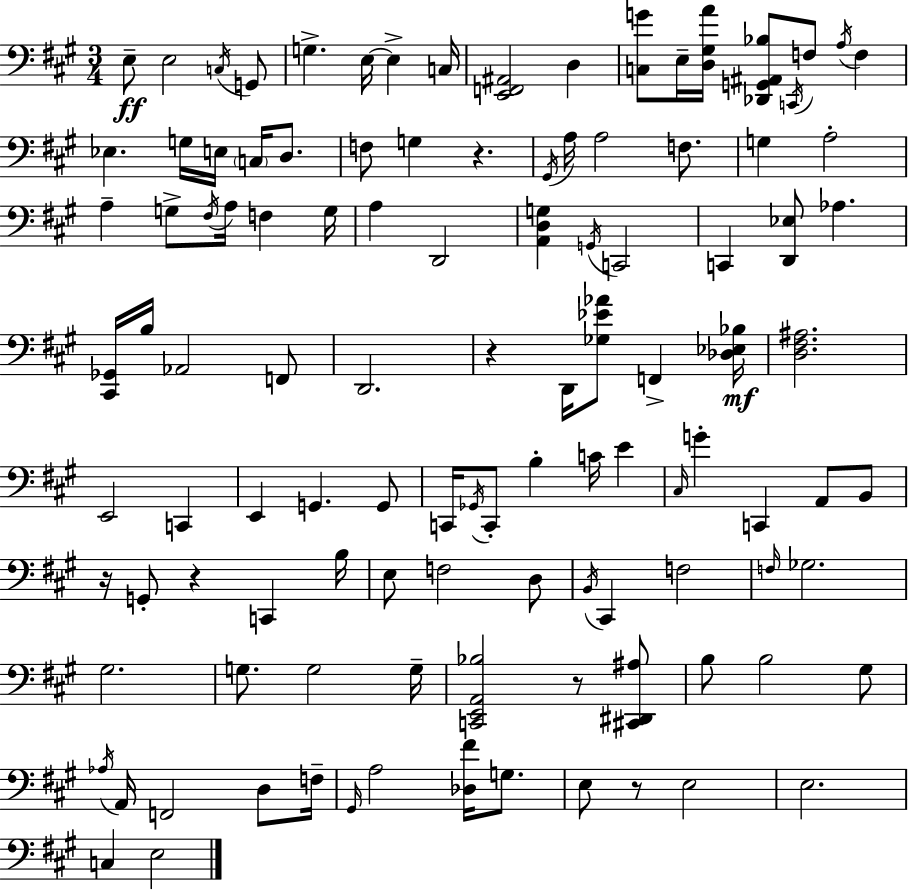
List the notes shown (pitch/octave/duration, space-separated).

E3/e E3/h {C3/s} G2/e G3/q. E3/s E3/q C3/s [E2,F2,A#2]/h D3/q [C3,G4]/e E3/s [D3,G#3,A4]/s [Db2,G2,A#2,Bb3]/e {C2/s} F3/e {A3/s} F3/q Eb3/q. G3/s E3/s C3/s D3/e. F3/e G3/q R/q. {G#2/s} A3/s A3/h F3/e. G3/q A3/h A3/q G3/e {F#3/s} A3/s F3/q G3/s A3/q D2/h [A2,D3,G3]/q {G2/s} C2/h C2/q [D2,Eb3]/e Ab3/q. [C#2,Gb2]/s B3/s Ab2/h F2/e D2/h. R/q D2/s [Gb3,Eb4,Ab4]/e F2/q [Db3,Eb3,Bb3]/s [D3,F#3,A#3]/h. E2/h C2/q E2/q G2/q. G2/e C2/s {Gb2/s} C2/e B3/q C4/s E4/q {C#3/s} G4/q C2/q A2/e B2/e R/s G2/e R/q C2/q B3/s E3/e F3/h D3/e {B2/s} C#2/q F3/h {F3/s} Gb3/h. G#3/h. G3/e. G3/h G3/s [C2,E2,A2,Bb3]/h R/e [C#2,D#2,A#3]/e B3/e B3/h G#3/e {Ab3/s} A2/s F2/h D3/e F3/s {G#2/s} A3/h [Db3,F#4]/s G3/e. E3/e R/e E3/h E3/h. C3/q E3/h